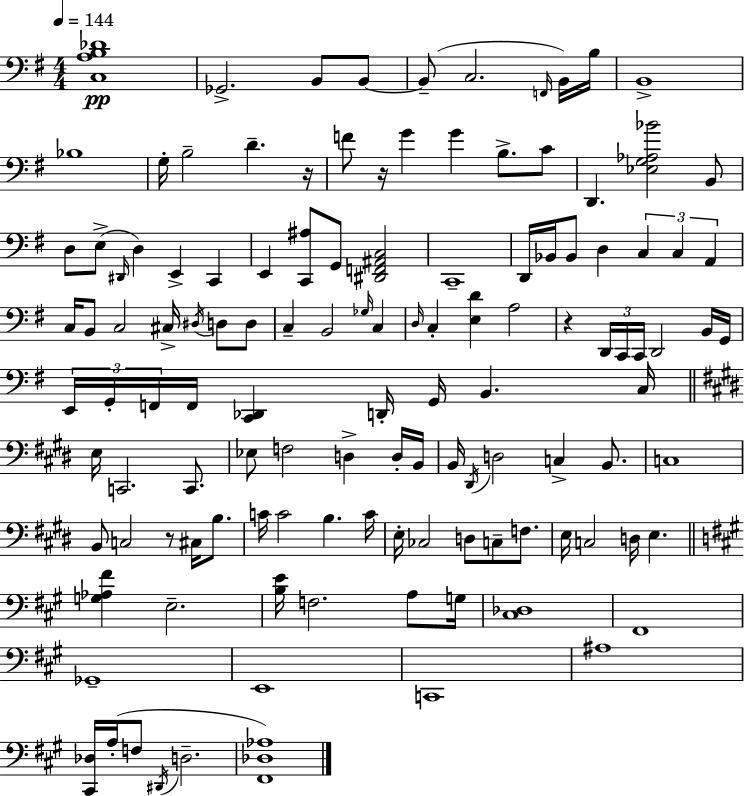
X:1
T:
M:4/4
L:1/8
Q:1/4=144
K:Em clef=bass
!pp![C,A,B,_D]8 | !accent!_G,,6 B,, B,,- | (!tenuto!B,, C,6 {=F,,/2} B,,/2) B,/2 | !accent!B,,8 |
_B,8 | .G,/2 !tenuto!B,4 !tenuto!D3 z/2 | =F z/2 G2 G2 !accent!B,3/2 C | D,,3 [_E,G,_A,_B]4 =B,, |
D, (!accent!E, {^D,,/2} =D,2) !accent!E,,2 C,,2 | E,,2 [C,,^A,] G,, [^D,,=F,,^A,,C,]4 | !tenuto!C,,8 | D,,/2 _B,,/2 _B,, D,2 (3C,2 C,2 A,,2 |
C,/2 B,, C,4 !accent!^C,/2 {/^D,/2} =D, =D, | !tenuto!C,2 B,,4 {_G,/2} C,2 | {D,/2} .C,2 [E,D]2 A,4 | z2 (3D,,/2 C,,/2 C,,/2 D,,4 B,,/2 G,,/2 |
(3E,,/2 .G,,/2 =F,,/2 =F,,/2 [C,,_D,,]2 .=D,,/2 G,,/2 B,,3 C,/2 ||
K:E clef=bass
E,/2 =C,,6 =C,,3/2 | _E, =F,4 !accent!=D,2 .=D,/2 B,,/2 | B,,/2 {/D,,/2} =D,4 !accent!=C,2 B,,3/2 | =C,8 |
B,, =C,4 z ^C,/2 B,3/2 | =C/2 =C4 B,3 =C/2 | .E,/2 _C,4 =D, !tenuto!=C, =F,3/2 | E,/2 =C,4 =D,/2 E,3 ||
K:A clef=bass
[=G,_A,F]2 !tenuto!E,6 | [B,E]/2 =F,6 A, =G,/2 | [C,_D,]8 | F,,8 |
!tenuto!_G,,8 | E,,8 | =C,,8 | ^A,8 |
[C,,_D,]/2 (.A,/2 =F, {/^D,,/2} !tenuto!=D,6 | [F,,_D,_A,]8) |]